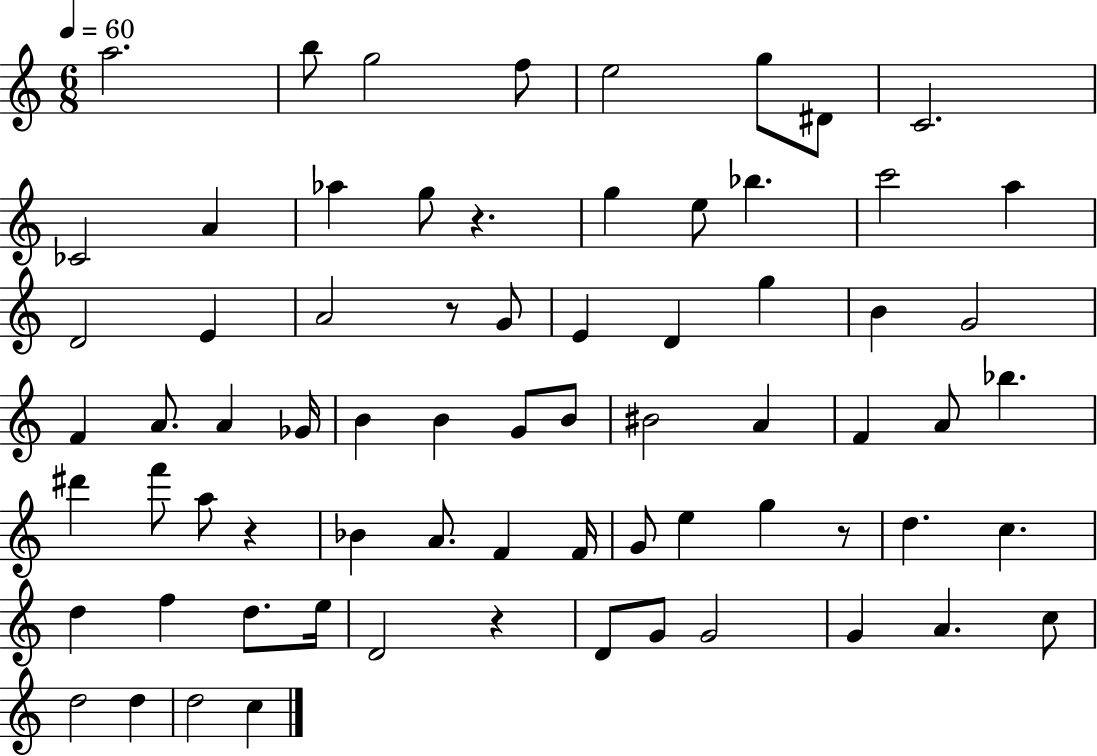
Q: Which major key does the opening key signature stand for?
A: C major